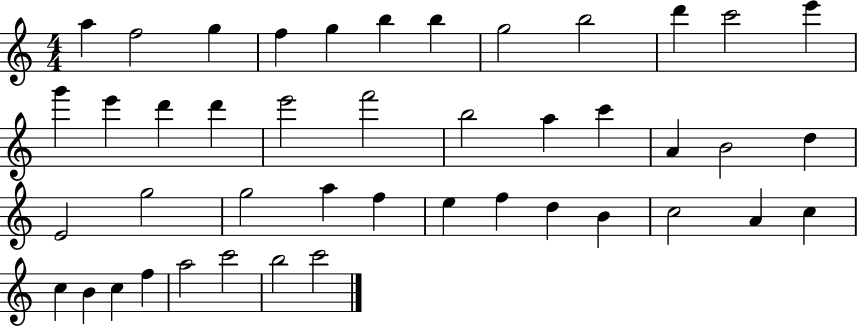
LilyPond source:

{
  \clef treble
  \numericTimeSignature
  \time 4/4
  \key c \major
  a''4 f''2 g''4 | f''4 g''4 b''4 b''4 | g''2 b''2 | d'''4 c'''2 e'''4 | \break g'''4 e'''4 d'''4 d'''4 | e'''2 f'''2 | b''2 a''4 c'''4 | a'4 b'2 d''4 | \break e'2 g''2 | g''2 a''4 f''4 | e''4 f''4 d''4 b'4 | c''2 a'4 c''4 | \break c''4 b'4 c''4 f''4 | a''2 c'''2 | b''2 c'''2 | \bar "|."
}